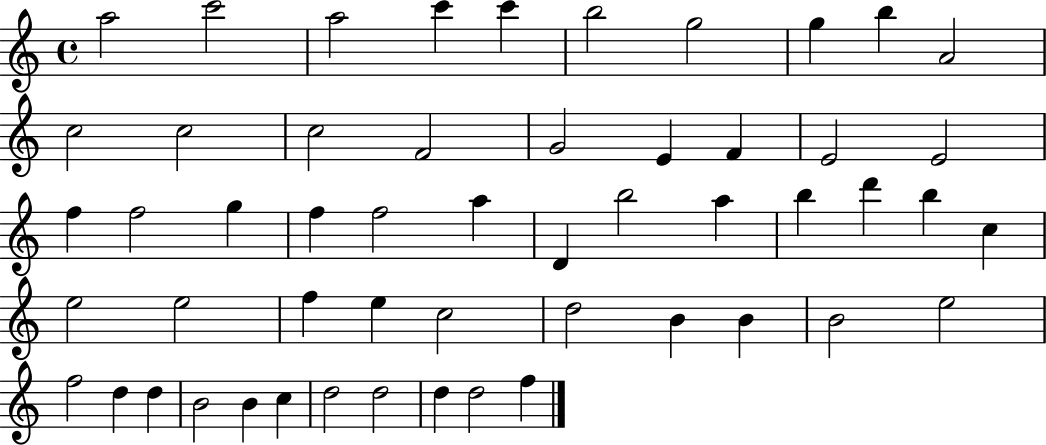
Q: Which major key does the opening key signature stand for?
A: C major